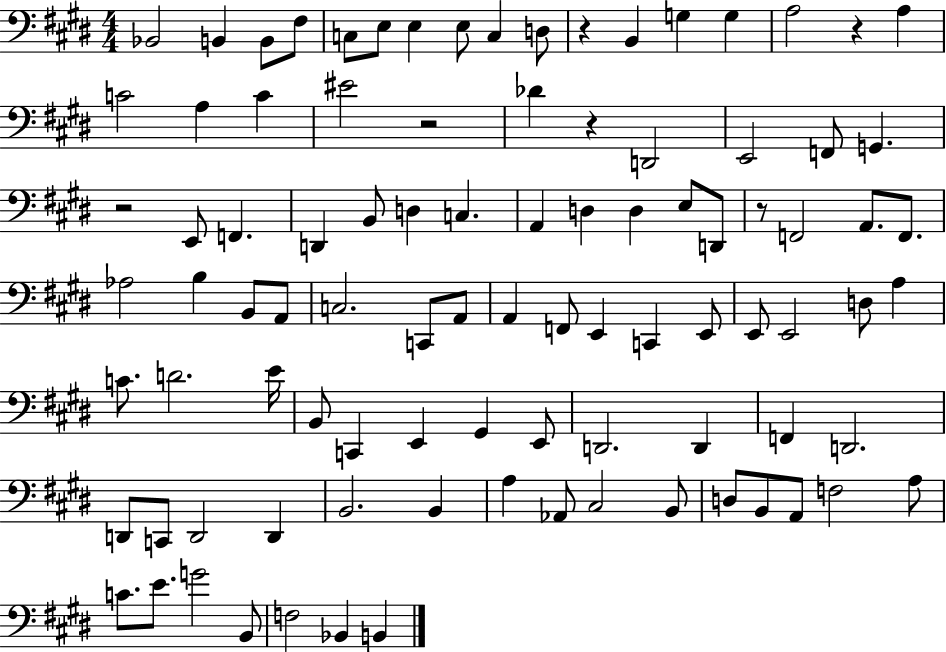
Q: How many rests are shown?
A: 6